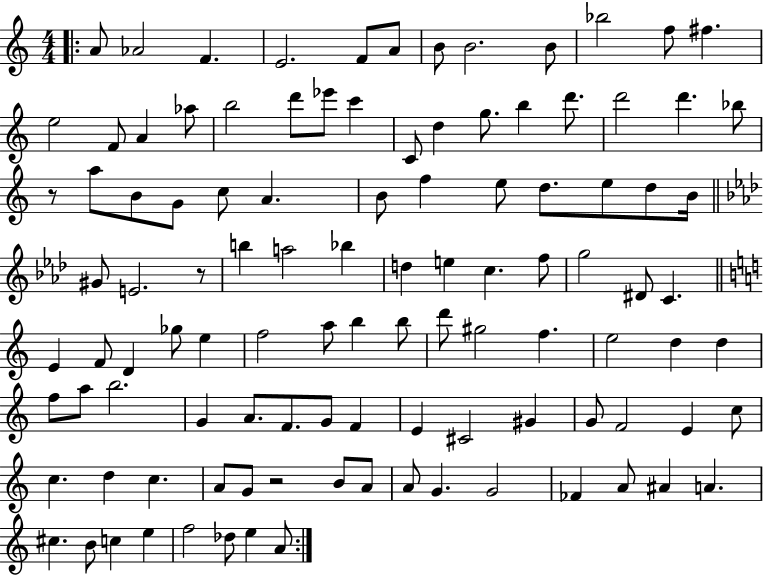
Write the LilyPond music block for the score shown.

{
  \clef treble
  \numericTimeSignature
  \time 4/4
  \key c \major
  \repeat volta 2 { \bar ".|:" a'8 aes'2 f'4. | e'2. f'8 a'8 | b'8 b'2. b'8 | bes''2 f''8 fis''4. | \break e''2 f'8 a'4 aes''8 | b''2 d'''8 ees'''8 c'''4 | c'8 d''4 g''8. b''4 d'''8. | d'''2 d'''4. bes''8 | \break r8 a''8 b'8 g'8 c''8 a'4. | b'8 f''4 e''8 d''8. e''8 d''8 b'16 | \bar "||" \break \key aes \major gis'8 e'2. r8 | b''4 a''2 bes''4 | d''4 e''4 c''4. f''8 | g''2 dis'8 c'4. | \break \bar "||" \break \key c \major e'4 f'8 d'4 ges''8 e''4 | f''2 a''8 b''4 b''8 | d'''8 gis''2 f''4. | e''2 d''4 d''4 | \break f''8 a''8 b''2. | g'4 a'8. f'8. g'8 f'4 | e'4 cis'2 gis'4 | g'8 f'2 e'4 c''8 | \break c''4. d''4 c''4. | a'8 g'8 r2 b'8 a'8 | a'8 g'4. g'2 | fes'4 a'8 ais'4 a'4. | \break cis''4. b'8 c''4 e''4 | f''2 des''8 e''4 a'8 | }
}